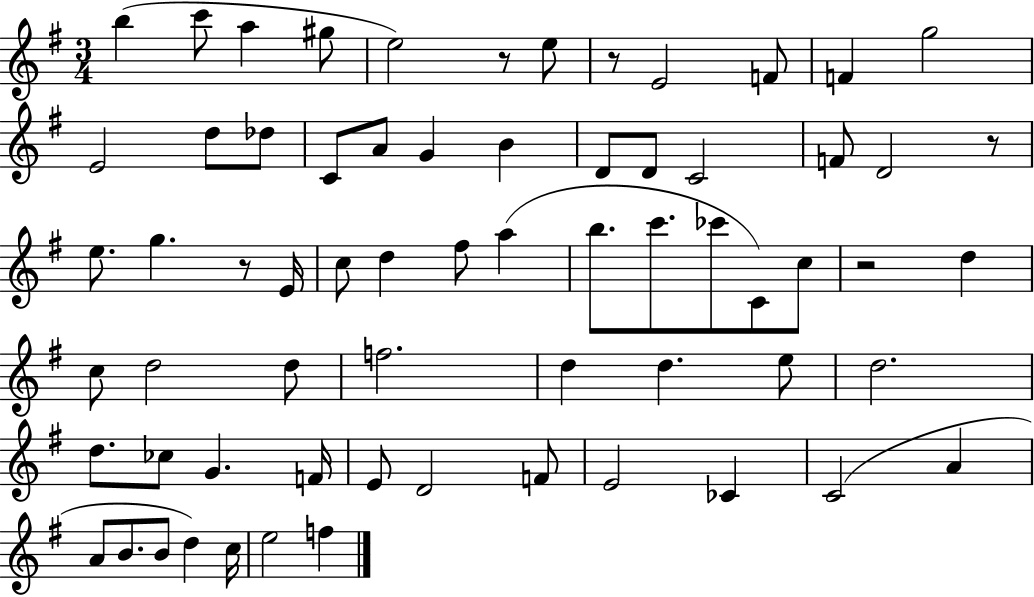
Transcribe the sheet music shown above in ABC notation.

X:1
T:
M:3/4
L:1/8
K:G
(b2 c' a2 ^g | e4) z e | z E4 =F | =F2 g4 |
E4 d _d | C A G2 B2 | D D C4 | =F D4 z |
e3/2 g3 z E/2 | c d2 f (a2 | b3/2 c'3/2 _c' =C) =c | z4 d2 |
c d4 d | =f6 | d2 d3 e | d6 |
d3/2 _c G3 =F/2 | E D4 =F | E4 _C2 | (C4 A2 |
A B3/2 B d2) c/2 | e4 =f2 |]